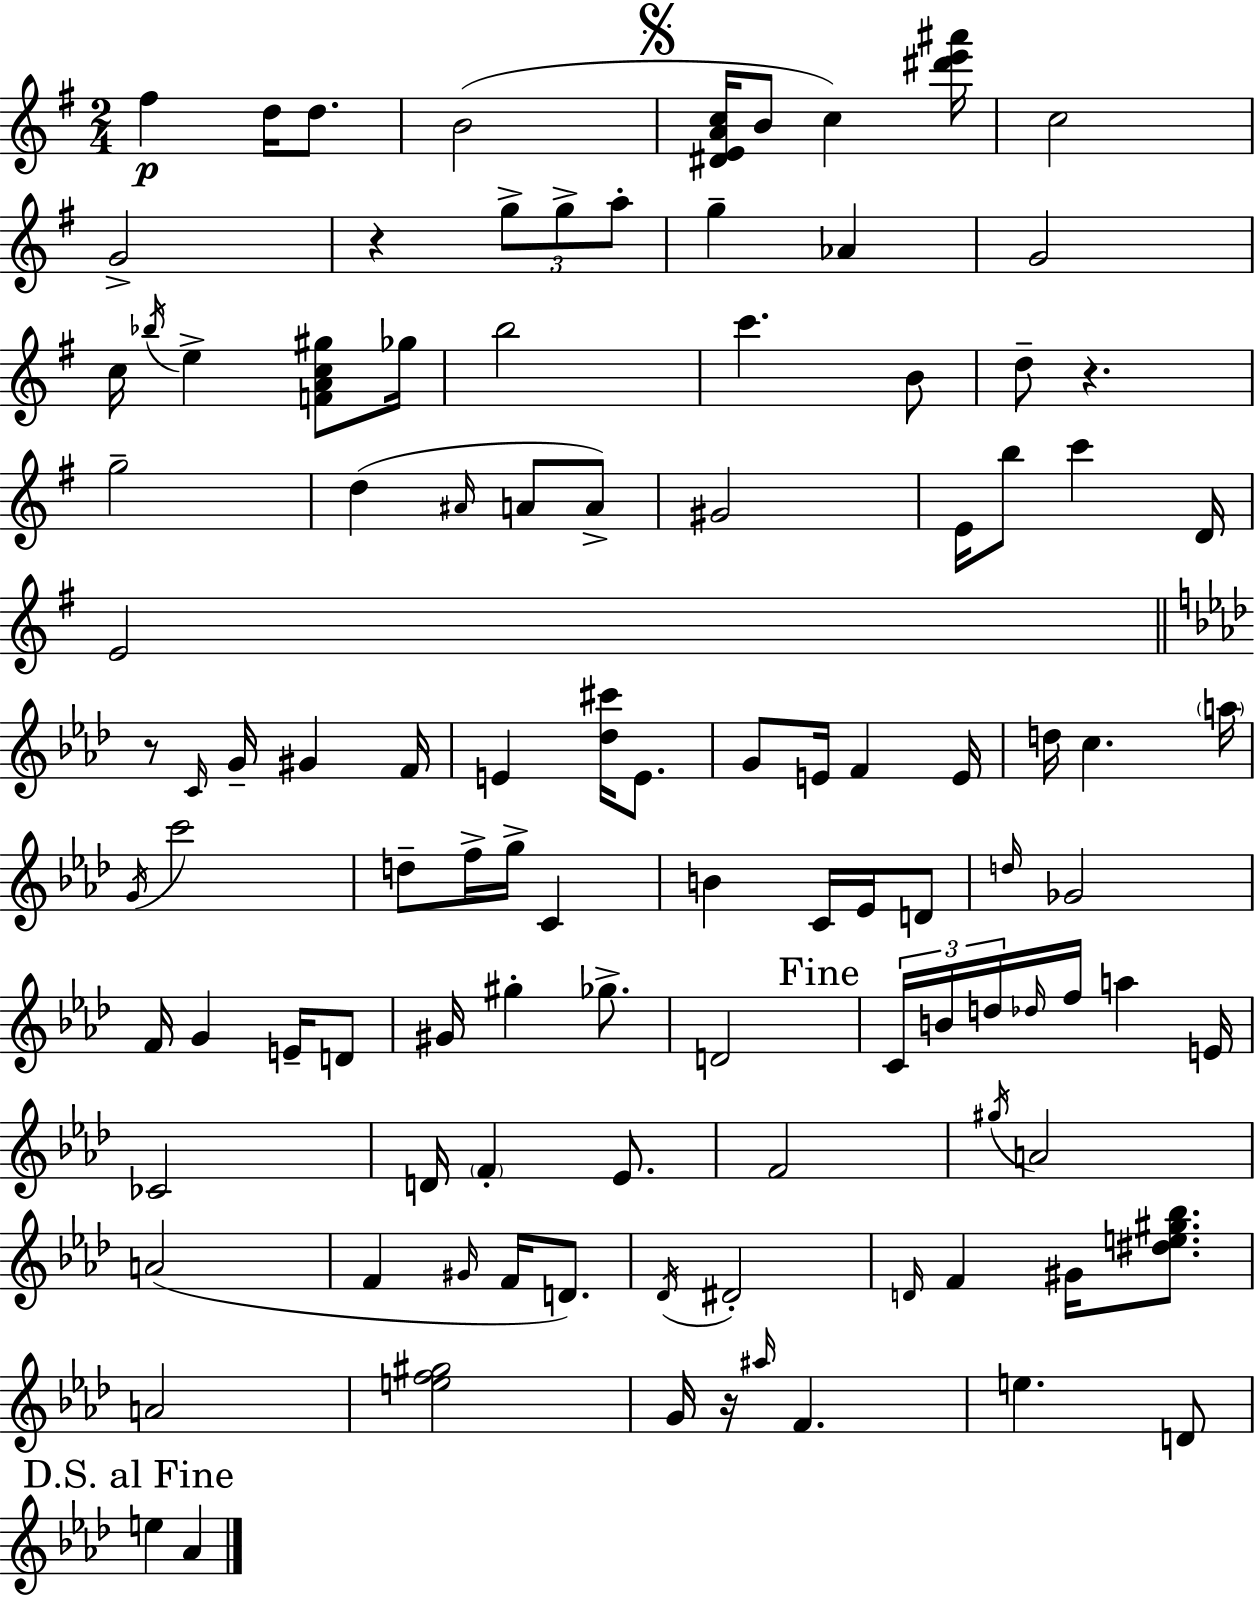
F#5/q D5/s D5/e. B4/h [D#4,E4,A4,C5]/s B4/e C5/q [D#6,E6,A#6]/s C5/h G4/h R/q 3(G5/e G5/e A5/e) G5/q Ab4/q G4/h C5/s {Bb5/s} E5/q [F4,A4,C5,G#5]/e Gb5/s B5/h C6/q. B4/e D5/e R/q. G5/h D5/q {A#4/s} A4/e A4/e G#4/h E4/s B5/e C6/q D4/s E4/h R/e {C4/s} G4/s G#4/q F4/s E4/q [Db5,C#6]/s E4/e. G4/e E4/s F4/q E4/s D5/s C5/q. A5/s {G4/s} C6/h D5/e F5/s G5/s C4/q B4/q C4/s Eb4/s D4/e {D5/s} Gb4/h F4/s G4/q E4/s D4/e G#4/s G#5/q Gb5/e. D4/h 3(C4/s B4/s D5/s) {Db5/s} F5/s A5/q E4/s Cb4/h D4/s F4/q Eb4/e. F4/h {G#5/s} A4/h A4/h F4/q {G#4/s} F4/s D4/e. {Db4/s} D#4/h {D4/s} F4/q G#4/s [D#5,E5,G#5,Bb5]/e. A4/h [E5,F5,G#5]/h G4/s R/s {A#5/s} F4/q. E5/q. D4/e E5/q Ab4/q